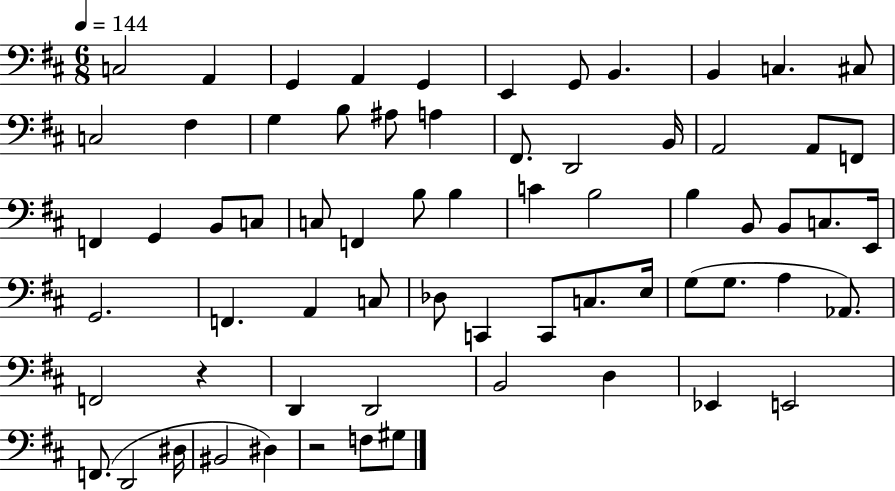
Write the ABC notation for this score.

X:1
T:
M:6/8
L:1/8
Q:1/4=144
K:D clef=bass
=C,4 A,,2 | G,,2 A,,2 G,,2 | E,,2 G,, B,,3 | B,,2 =C,3 ^C, |
=C,4 F,2 | G,2 B, ^A, =A,2 | F,,3/2 D,,4 B,,/2 | A,,4 A,, =F,, |
=F,,2 G,,2 B,, =C, | =C, =F,,2 B, B,2 | =C2 B,4 | B,2 B,, B,, =C,3/2 E,,/2 |
G,,6 | =F,,3 A,,2 =C, | _D, =C,,2 =C,, =C,3/2 E,/2 | (G, G,3/2 A,2 _A,,3/2) |
=F,,4 z2 | D,,2 D,,4 | B,,4 D,2 | _E,,2 =E,,4 |
(=F,,3/2 D,,4 ^D,/2 | ^B,,4 ^D,2) | z4 =F, ^G, |]